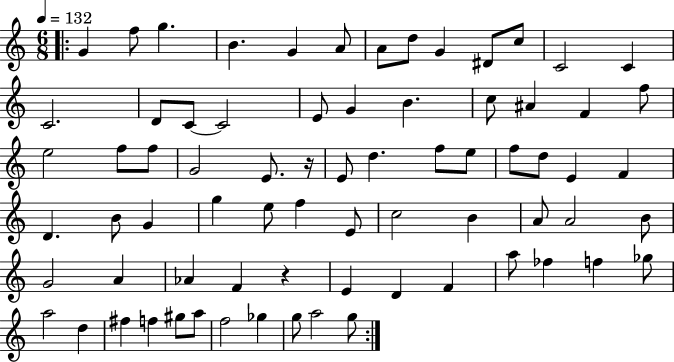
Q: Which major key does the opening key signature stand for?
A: C major